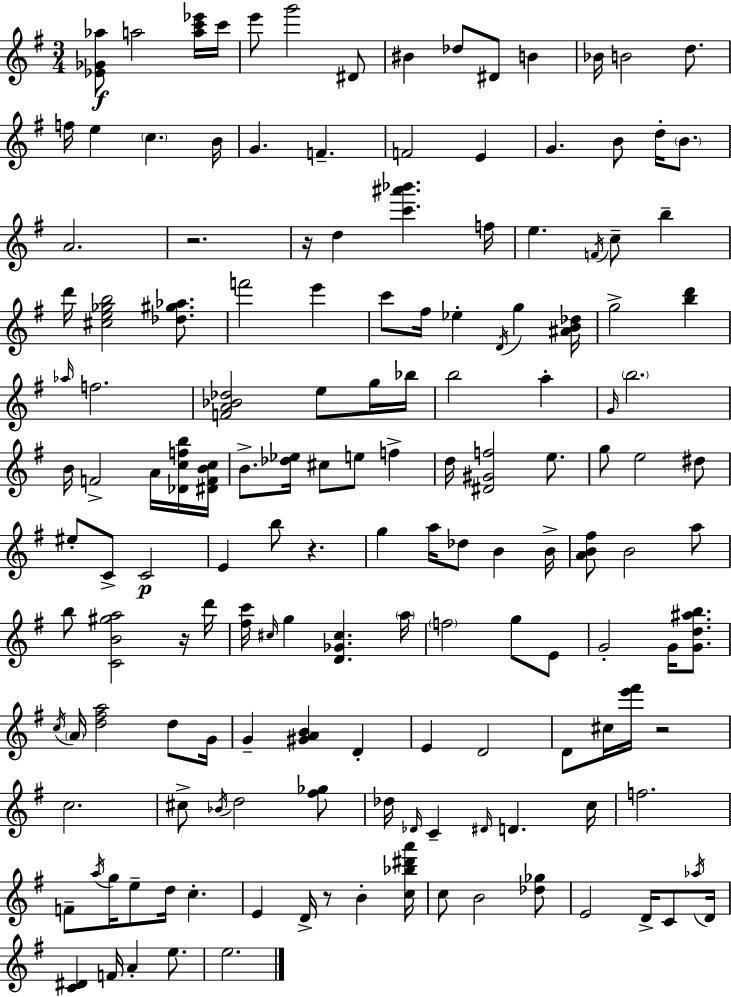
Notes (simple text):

[Eb4,Gb4,Ab5]/e A5/h [A5,C6,Eb6]/s C6/s E6/e G6/h D#4/e B#4/q Db5/e D#4/e B4/q Bb4/s B4/h D5/e. F5/s E5/q C5/q. B4/s G4/q. F4/q. F4/h E4/q G4/q. B4/e D5/s B4/e. A4/h. R/h. R/s D5/q [C6,A#6,Bb6]/q. F5/s E5/q. {F4/s} C5/e B5/q D6/s [C#5,E5,Gb5,B5]/h [Db5,G#5,Ab5]/e. F6/h E6/q C6/e F#5/s Eb5/q {D4/s} G5/q [A#4,B4,Db5]/s G5/h [B5,D6]/q {Ab5/s} F5/h. [F4,A4,Bb4,Db5]/h E5/e G5/s Bb5/s B5/h A5/q {G4/s} B5/h. B4/s F4/h A4/s [Db4,C5,F5,B5]/s [D#4,F4,B4,C5]/s B4/e. [Db5,Eb5]/s C#5/e E5/e F5/q D5/s [D#4,G#4,F5]/h E5/e. G5/e E5/h D#5/e E#5/e C4/e C4/h E4/q B5/e R/q. G5/q A5/s Db5/e B4/q B4/s [A4,B4,F#5]/e B4/h A5/e B5/e [C4,B4,G#5,A5]/h R/s D6/s [F#5,C6]/s {C#5/s} G5/q [D4,Gb4,C#5]/q. A5/s F5/h G5/e E4/e G4/h G4/s [G4,D5,A#5,B5]/e. {C5/s} A4/s [D5,F#5,A5]/h D5/e G4/s G4/q [G#4,A4,B4]/q D4/q E4/q D4/h D4/e C#5/s [E6,F#6]/s R/h C5/h. C#5/e {Bb4/s} D5/h [F#5,Gb5]/e Db5/s {Db4/s} C4/q {D#4/s} D4/q. C5/s F5/h. F4/e {A5/s} G5/s E5/e D5/s C5/q. E4/q D4/s R/e B4/q [C5,Bb5,D#6,A6]/s C5/e B4/h [Db5,Gb5]/e E4/h D4/s C4/e {Ab5/s} D4/s [C4,D#4]/q F4/s A4/q E5/e. E5/h.